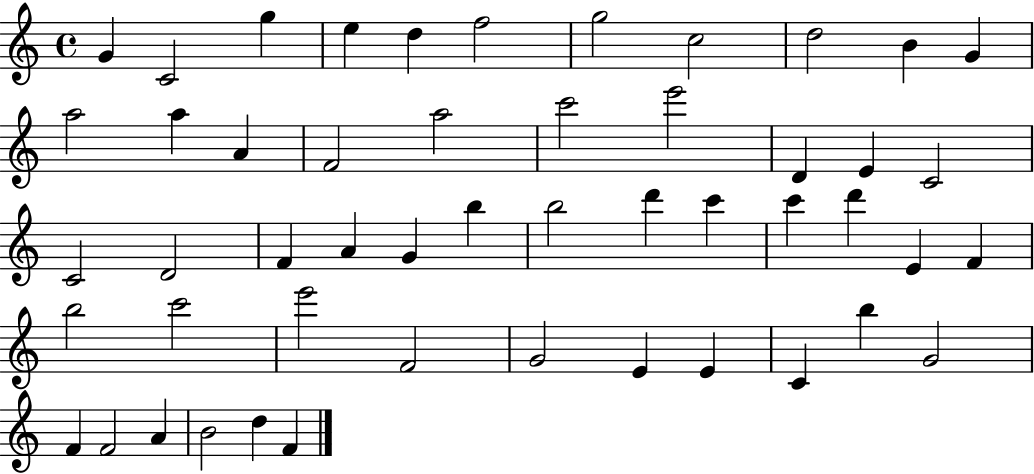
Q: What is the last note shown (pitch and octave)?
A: F4